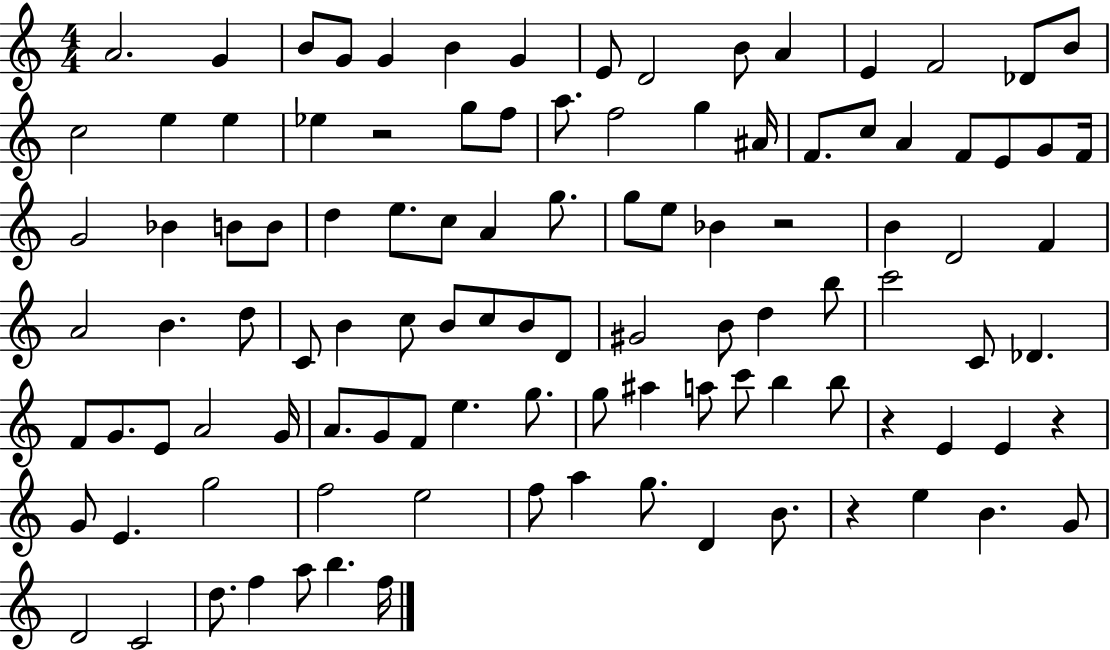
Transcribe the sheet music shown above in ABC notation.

X:1
T:
M:4/4
L:1/8
K:C
A6 G2 | B G G2 B2 G2 | E D4 B A2 | E2 F4 _D B |
c4 e2 e2 | _e2 z4 g f | a3/2 f4 g2 ^A/2 | F3/2 c A2 F E G F/2 |
G4 _B2 =B =B | d2 e3/2 c A2 g3/2 | g e _B2 z4 | B2 D4 F2 |
A4 B3 d | C B2 c B c B D | ^G4 B d2 b | c'4 C _D3 |
F G3/2 E A4 G/2 | A3/2 G F e3 g3/2 | g ^a2 =a c' b2 b | z2 E2 E2 z2 |
G E3 g4 | f4 e4 | f a2 g3/2 D2 B3/2 | z2 e2 B3 G |
D4 C4 | d3/2 f2 a b3 f/2 |]